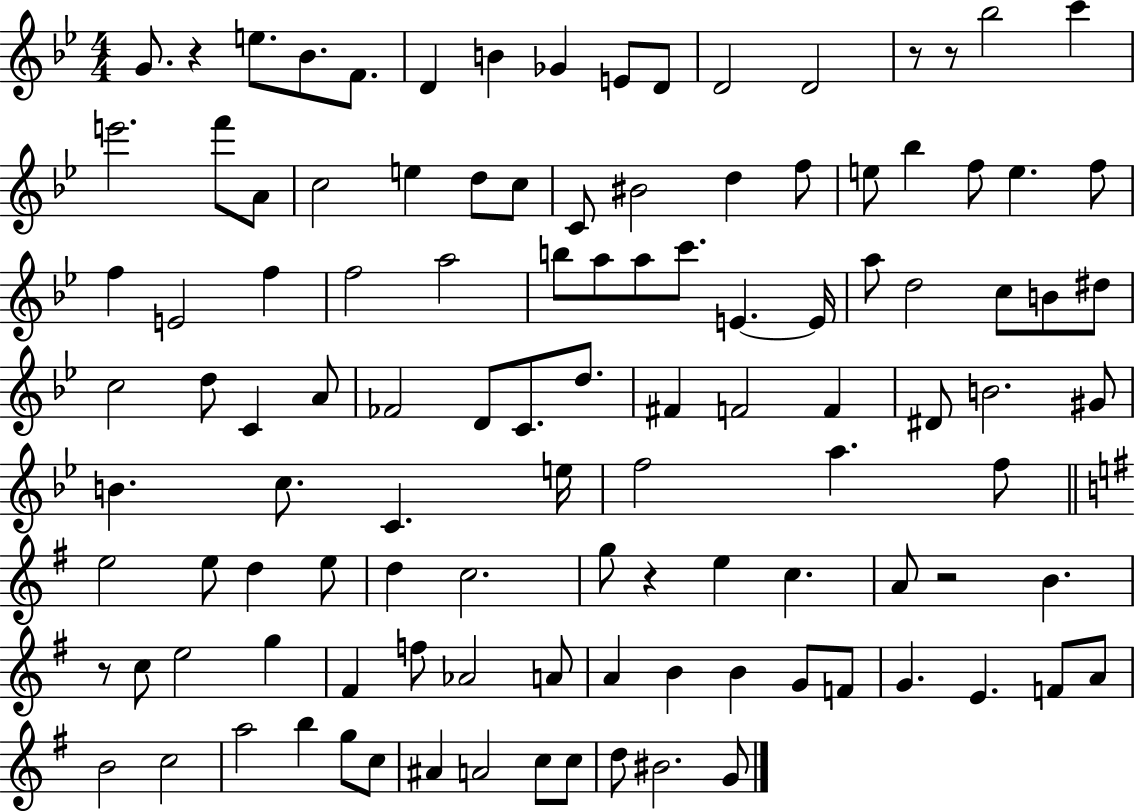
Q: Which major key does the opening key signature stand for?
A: Bb major